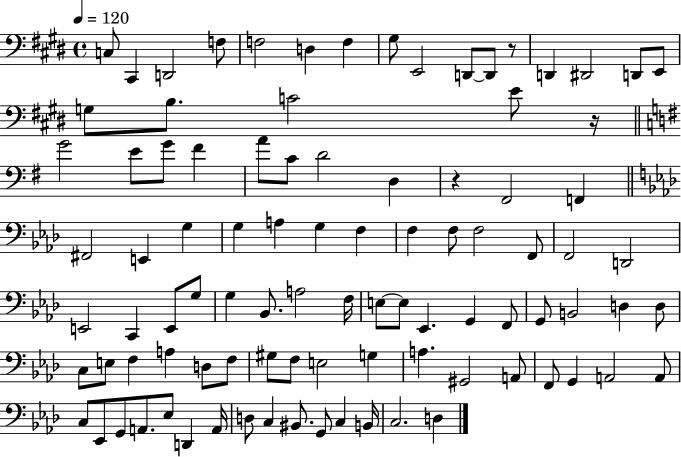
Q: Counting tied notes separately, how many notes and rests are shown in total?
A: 94